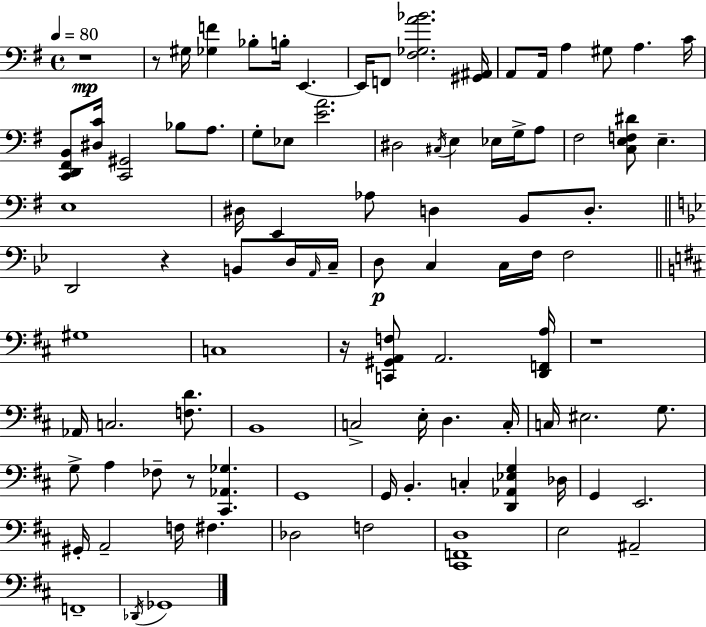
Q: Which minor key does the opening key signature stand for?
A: E minor